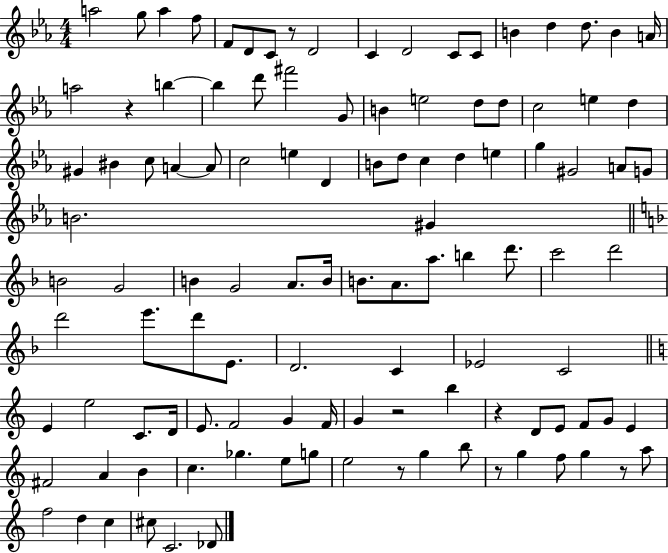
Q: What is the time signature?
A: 4/4